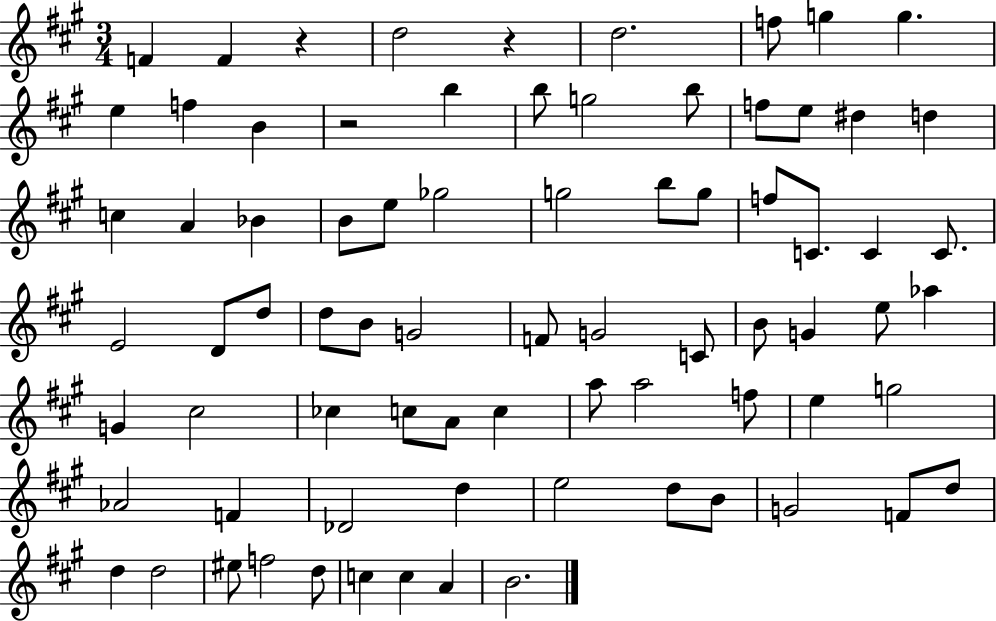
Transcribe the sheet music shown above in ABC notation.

X:1
T:
M:3/4
L:1/8
K:A
=F2 =F2 z2 | d4 z2 | d6 | =f =g2 =g3 |
e2 =f2 B2 | z4 b2 | b =g4 b | =f e ^d2 =d2 |
=c2 A2 _B2 | B e _g4 | =g4 b =g | =f =C3/2 =C2 =C3/2 |
E4 D d | d B =G4 | =F =G4 =C | B =G2 e _a2 |
=G2 c4 | _c2 =c A =c2 | a a4 =f | e2 =g4 |
_A4 =F2 | _D4 =d2 | e4 d B | =G4 =F d |
d2 d4 | ^e =f4 d | =c2 =c2 A2 | B6 |]